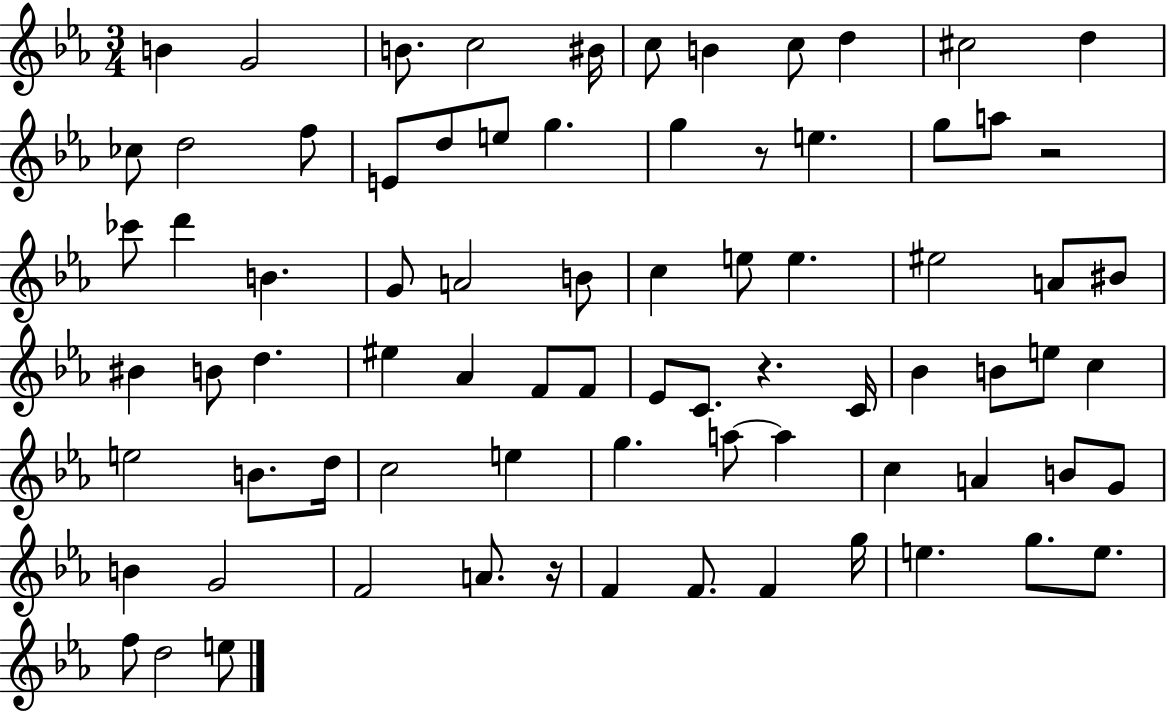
X:1
T:
M:3/4
L:1/8
K:Eb
=B2 G4 | =B3/2 c4 ^B/2 | c =B2 c d2 | ^c4 d2 |
_c d4 f | =E d =e g3 | g2 z =e3 | g =a z4 |
_c' d'2 =B3 | G =A4 =B | c2 =e =e3 | ^e4 =A ^B |
^B2 =B d3 | ^e2 A2 F F | E C3/2 z3 C/2 | B2 =B =e c2 |
=e4 =B3/2 d/2 | c4 =e2 | g3 =a- =a2 | c2 =A2 =B G |
=B2 G4 | F4 =A3/2 z/2 | F2 F3/2 F2 g/2 | =e3 g3/2 =e3/2 |
f d4 =e |]